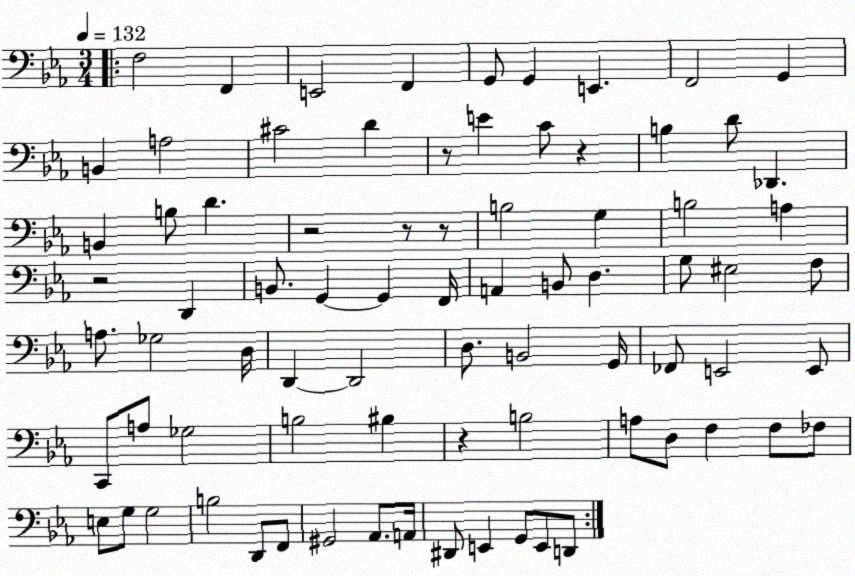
X:1
T:
M:3/4
L:1/8
Q:1/4=132
K:Eb clef=bass
|: F,4 F,,2 | =E,,4 F,,2 | G,, G,,2 =E,,3 | F,,4 G,,2 |
=B,,2 =A,4 | ^C4 D2 | z =E2 C z2 | =B,2 D _D,,3 |
=B,,2 =B, D3 | z4 z z | =B,4 G,2 | =B,4 =A,2 |
z4 D,,2 | =B,,3/2 G,,2- G,,2 F,,/2 | =A,,2 =B,, D,3 | G, ^E,4 F, |
=A,3/2 _G,4 D,/2 | D,,2- D,,4 | D,3/2 =B,,4 G,,/2 | _F,, =E,,4 =E,, |
C,, =A, _G,4 | =B,4 ^B,2 | z2 =B,4 | =A, D, F,2 F, _F, |
=E, G, G,4 | =B,4 D,, F,, | ^G,,4 A,,3/2 =A,,/2 | ^D,, =E,,2 G,, =E,, =D,, :|